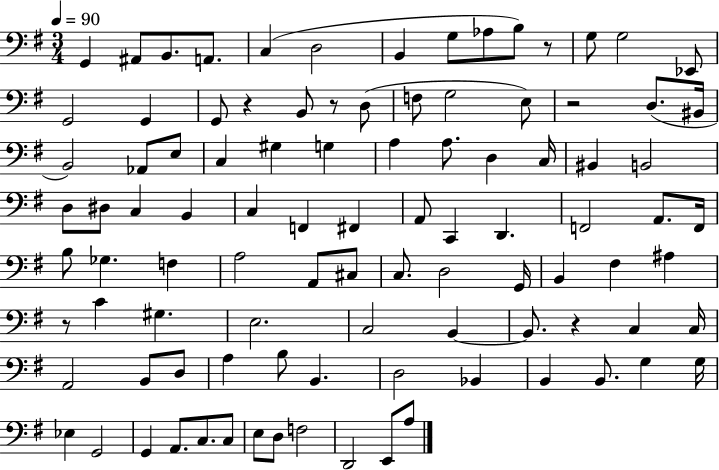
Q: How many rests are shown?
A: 6